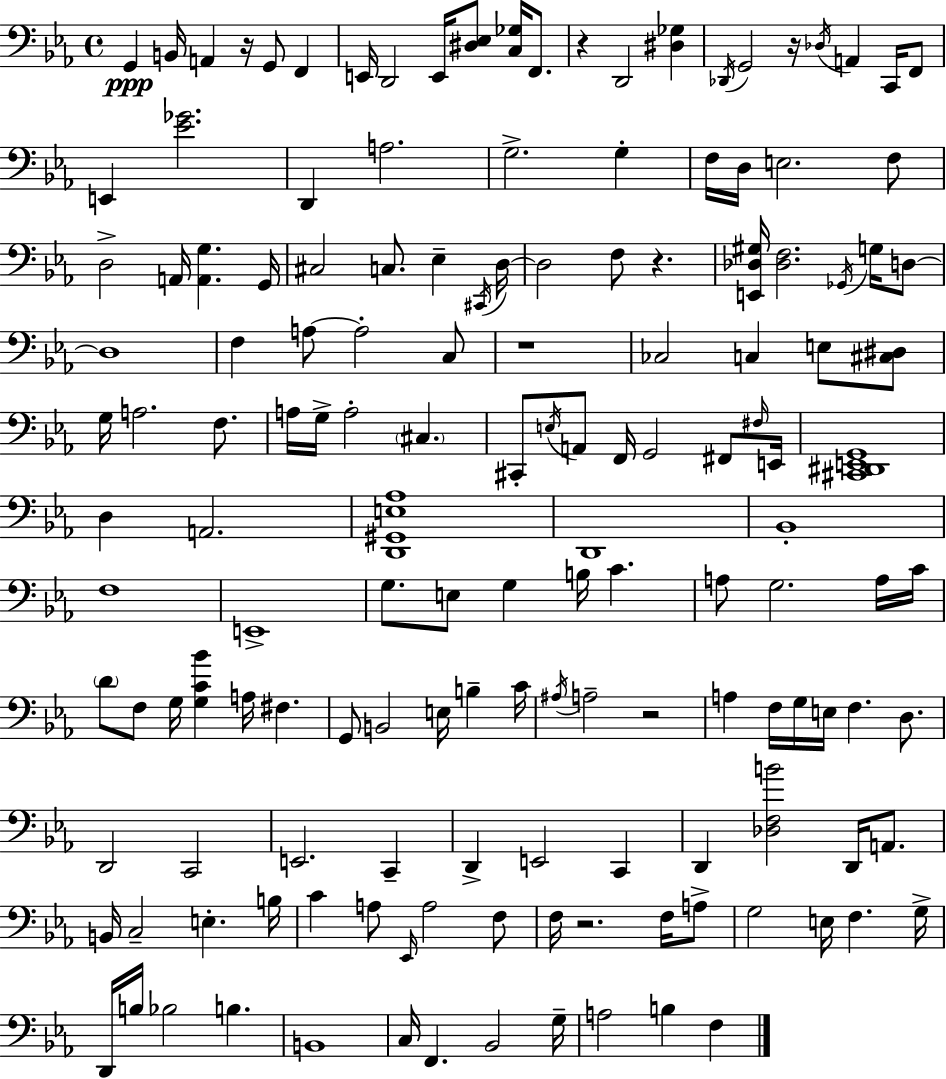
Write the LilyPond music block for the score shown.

{
  \clef bass
  \time 4/4
  \defaultTimeSignature
  \key ees \major
  g,4\ppp b,16 a,4 r16 g,8 f,4 | e,16 d,2 e,16 <dis ees>8 <c ges>16 f,8. | r4 d,2 <dis ges>4 | \acciaccatura { des,16 } g,2 r16 \acciaccatura { des16 } a,4 c,16 f,8 | \break e,4 <ees' ges'>2. | d,4 a2. | g2.-> g4-. | f16 d16 e2. f8 | \break d2-> a,16 <a, g>4. g,16 | cis2 c8. ees4-- \acciaccatura { cis,16 } d16~ | d2 f8 r4. | <e, des gis>16 <des f>2. \acciaccatura { ges,16 } g16 d8~ | \break d1 | f4 a8~ a2-. c8 | r1 | ces2 c4 e8 <cis dis>8 | \break g16 a2. f8. | a16 g16-> a2-. \parenthesize cis4. | cis,8-. \acciaccatura { e16 } a,8 f,16 g,2 fis,8 \grace { fis16 } e,16 | <cis, dis, e, g,>1 | \break d4 a,2. | <d, gis, e aes>1 | d,1 | bes,1-. | \break f1 | e,1-> | g8. e8 g4 b16 c'4. | a8 g2. a16 c'16 | \break \parenthesize d'8 f8 g16 <g c' bes'>4 a16 fis4. | g,8 b,2 e16 b4-- c'16 | \acciaccatura { ais16 } a2-- r2 | a4 f16 g16 e16 f4. d8. | \break d,2 c,2 | e,2. c,4-- | d,4-> e,2 c,4 | d,4 <des f b'>2 d,16 a,8. | \break b,16 c2-- e4.-. b16 | c'4 a8 \grace { ees,16 } a2 f8 | f16 r2. f16 a8-> | g2 e16 f4. g16-> | \break d,16 b16 bes2 b4. | b,1 | c16 f,4. bes,2 g16-- | a2 b4 f4 | \break \bar "|."
}